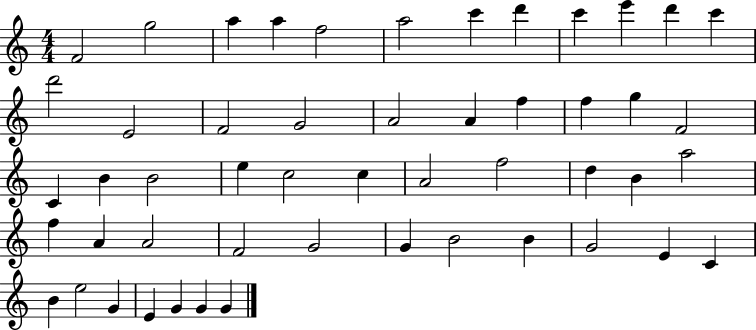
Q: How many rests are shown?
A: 0